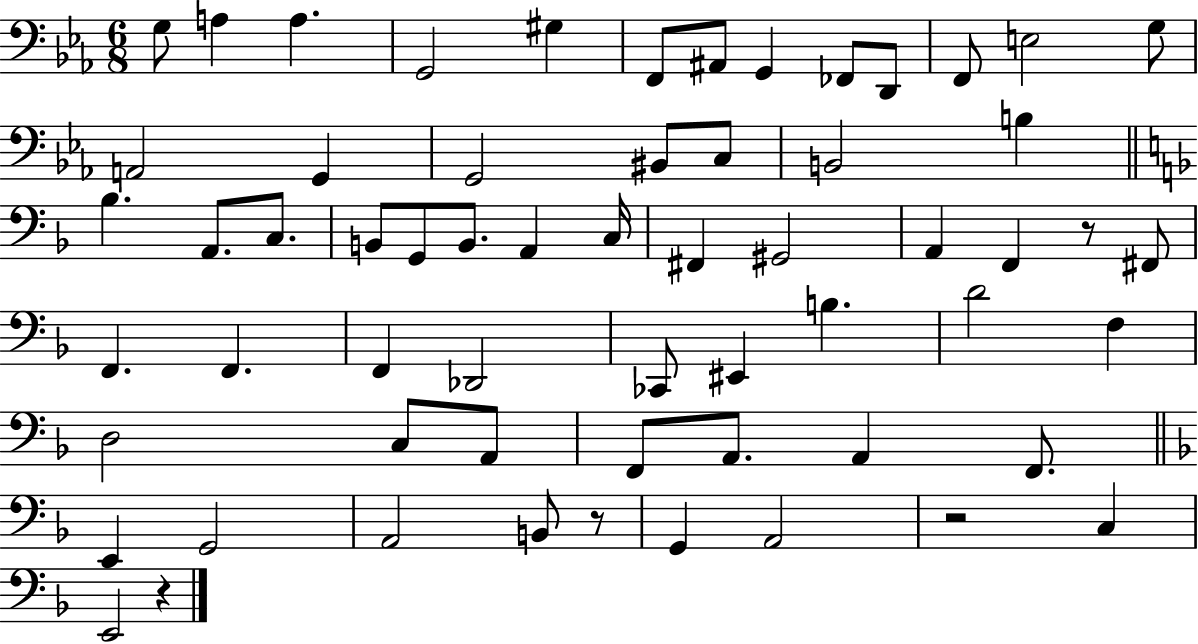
X:1
T:
M:6/8
L:1/8
K:Eb clef=bass
G, =A,2 =A,3 | G,,4 ^G,2 | F,, ^A,, G,,2 _F,, D,, | F,, =E,4 G, |
=A,,4 G,,2 | G,,4 ^B,, C, | =B,,4 =B,2 ||
K:F clef=bass
B,3 A,,3/2 C,3/2 | =B,, G,, =B,,3/2 A,,2 C,/2 | ^F,,2 ^G,,4 | A,,2 F,,2 z ^F,, |
F,,3 F,,3 | F,,2 _D,,4 | _C,, ^E,,2 =B,3 | D4 F,2 |
D,4 C, A,, | F,, A,,3/2 A,,2 F,,3/2 ||
K:Dm clef=bass
E,,2 G,,4 | A,,4 =B,, z | G,,2 A,,4 | z4 C,2 |
E,,4 z2 |]